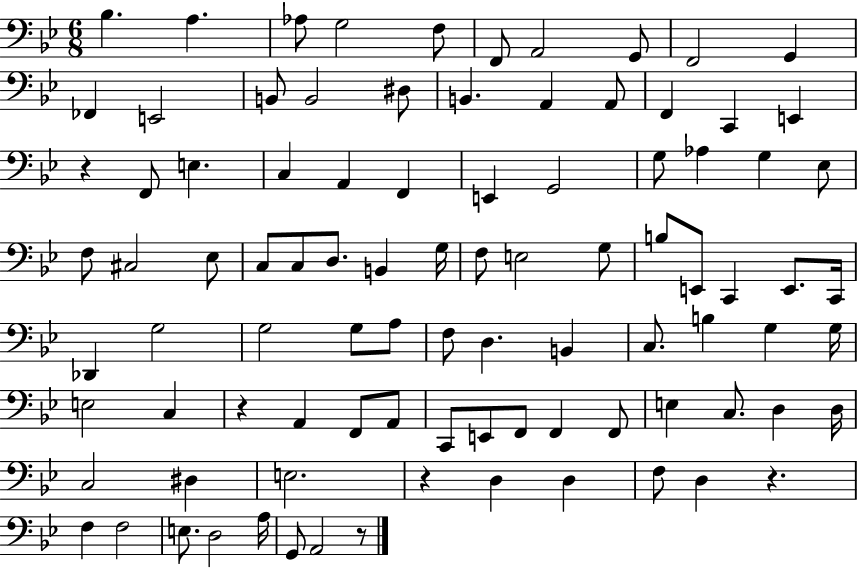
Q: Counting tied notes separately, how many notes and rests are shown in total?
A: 93